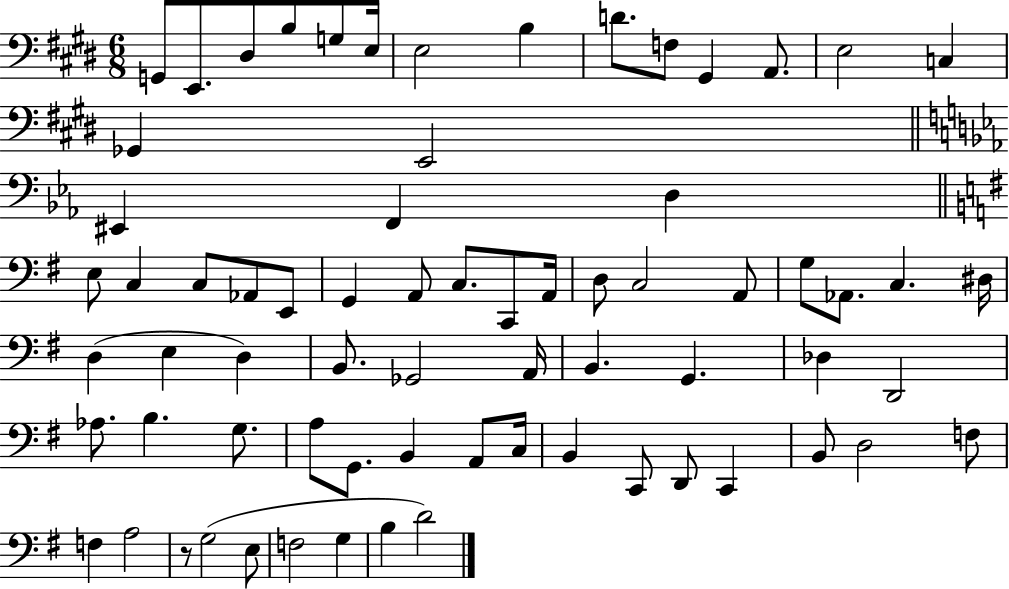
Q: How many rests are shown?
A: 1